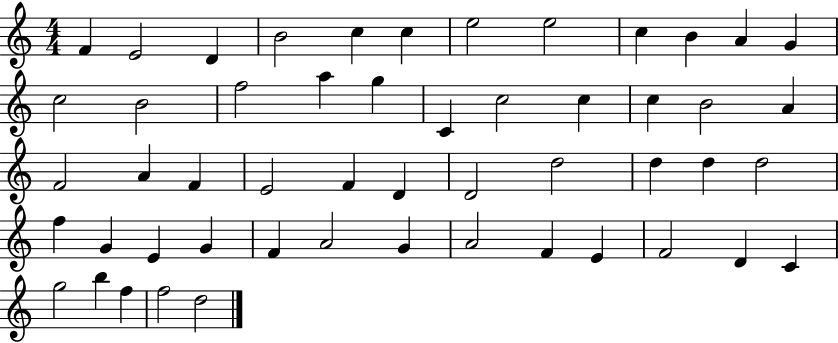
X:1
T:
M:4/4
L:1/8
K:C
F2 E4 D2 | B4 c2 c2 | e4 e4 | c2 B2 A2 G2 |
c4 B4 | f4 a2 g2 | C2 c4 c2 | c2 B4 A2 |
F4 A2 F2 | E4 F2 D2 | D4 d4 | d2 d2 d4 |
f2 G2 E2 G2 | F2 A4 G2 | A4 F2 E2 | F4 D2 C2 |
g4 b2 f2 | f4 d4 |]